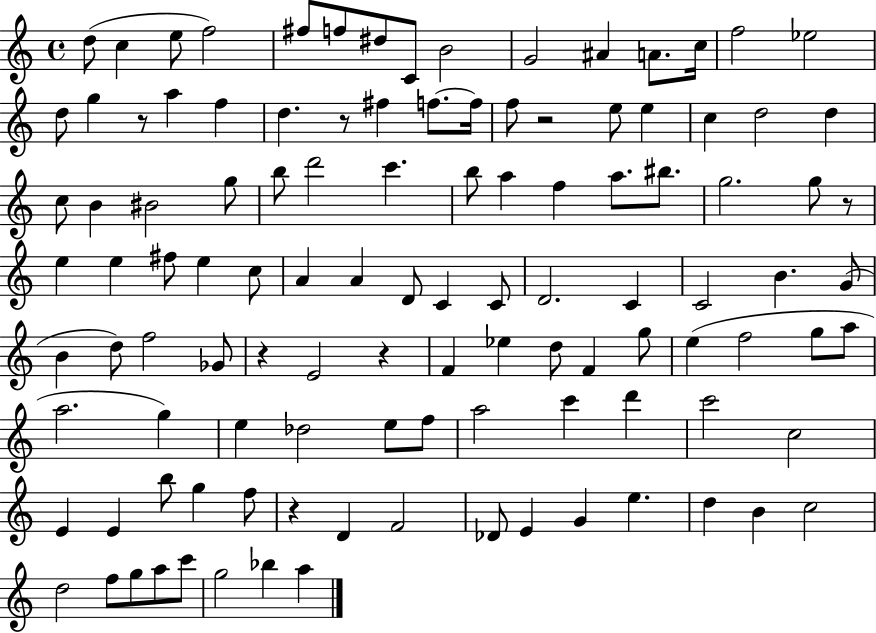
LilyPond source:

{
  \clef treble
  \time 4/4
  \defaultTimeSignature
  \key c \major
  d''8( c''4 e''8 f''2) | fis''8 f''8 dis''8 c'8 b'2 | g'2 ais'4 a'8. c''16 | f''2 ees''2 | \break d''8 g''4 r8 a''4 f''4 | d''4. r8 fis''4 f''8.~ f''16 | f''8 r2 e''8 e''4 | c''4 d''2 d''4 | \break c''8 b'4 bis'2 g''8 | b''8 d'''2 c'''4. | b''8 a''4 f''4 a''8. bis''8. | g''2. g''8 r8 | \break e''4 e''4 fis''8 e''4 c''8 | a'4 a'4 d'8 c'4 c'8 | d'2. c'4 | c'2 b'4. g'8( | \break b'4 d''8) f''2 ges'8 | r4 e'2 r4 | f'4 ees''4 d''8 f'4 g''8 | e''4( f''2 g''8 a''8 | \break a''2. g''4) | e''4 des''2 e''8 f''8 | a''2 c'''4 d'''4 | c'''2 c''2 | \break e'4 e'4 b''8 g''4 f''8 | r4 d'4 f'2 | des'8 e'4 g'4 e''4. | d''4 b'4 c''2 | \break d''2 f''8 g''8 a''8 c'''8 | g''2 bes''4 a''4 | \bar "|."
}